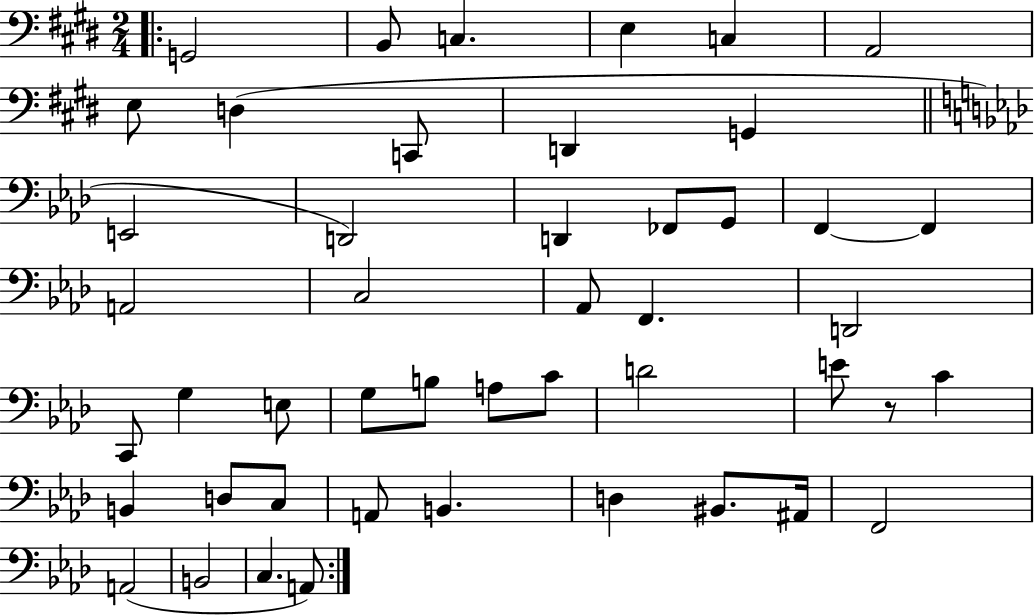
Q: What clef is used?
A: bass